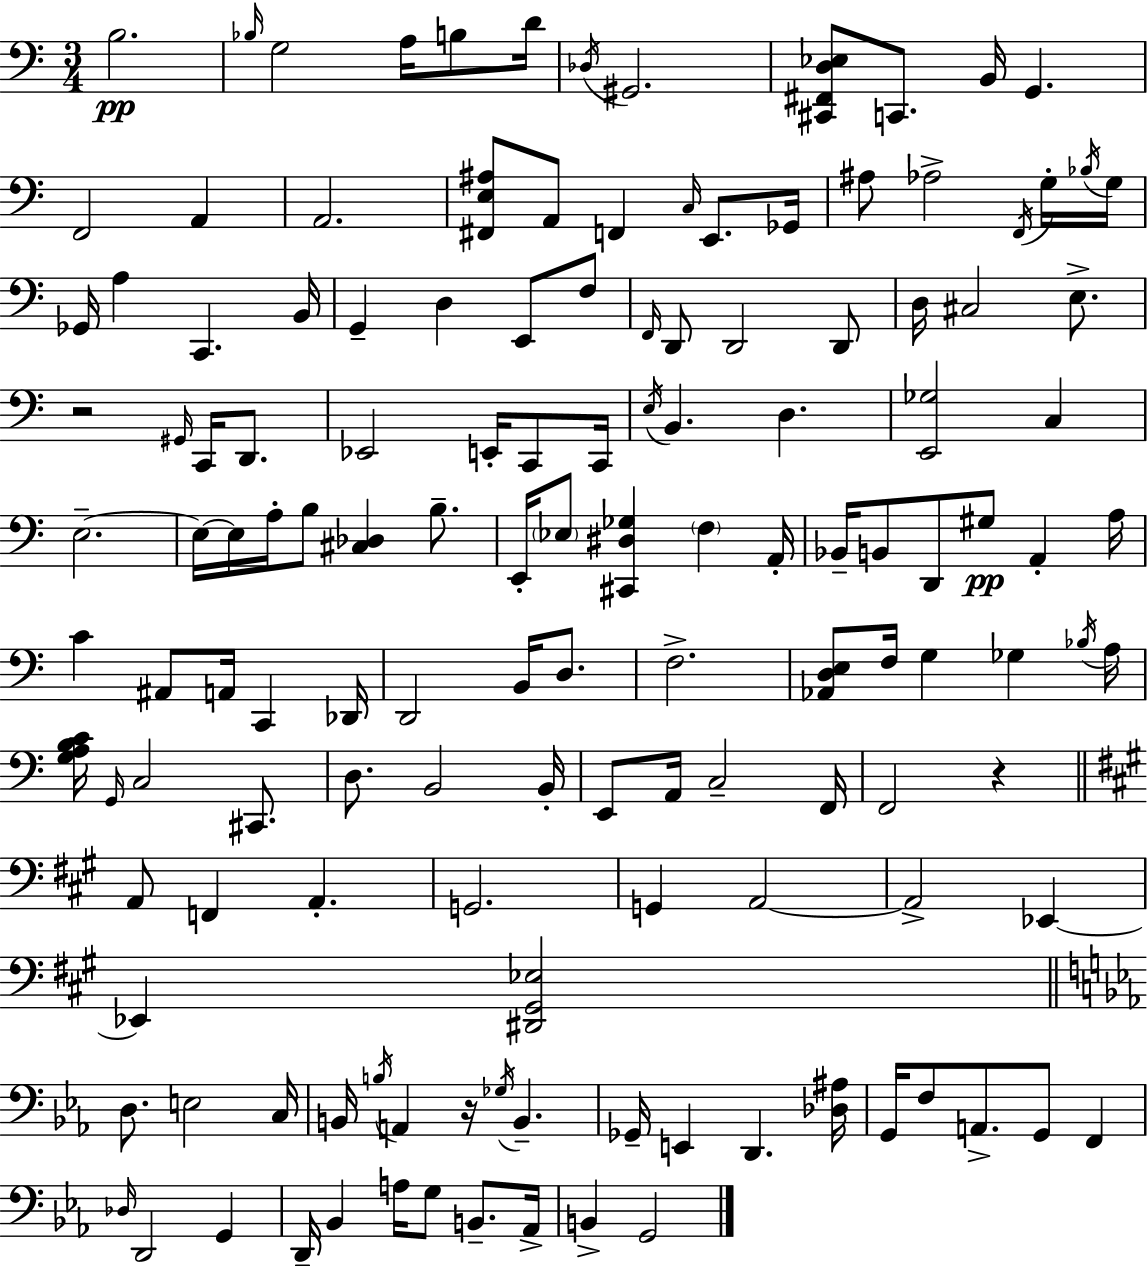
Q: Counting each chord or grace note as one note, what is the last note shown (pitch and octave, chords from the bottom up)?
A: G2